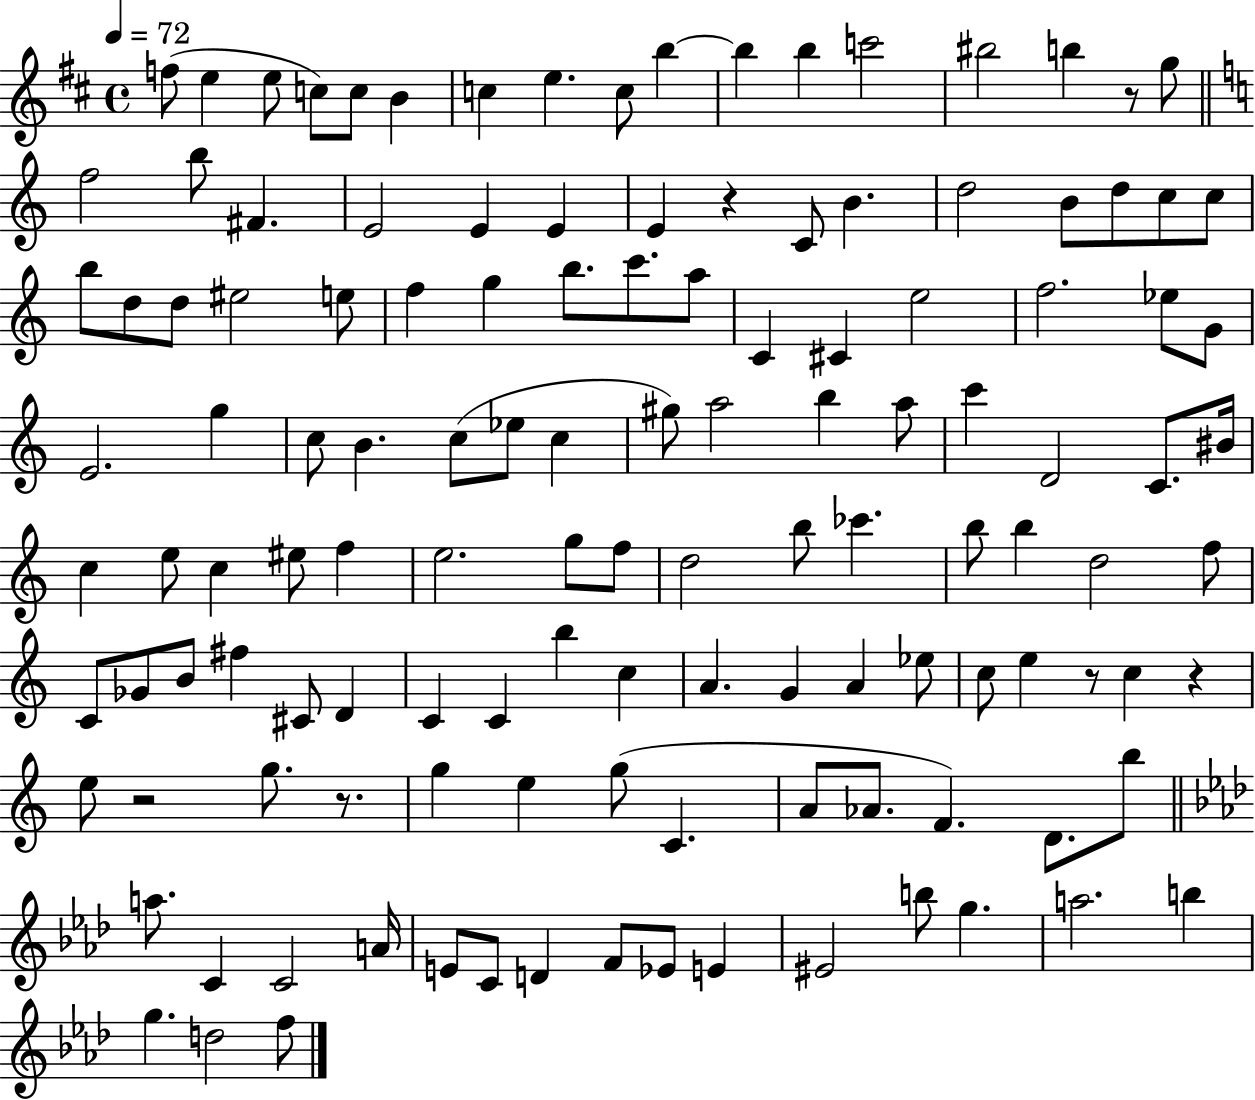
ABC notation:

X:1
T:
M:C
L:1/8
Q:1/4=72
K:D
(=f e2 e =c) =c B2 | =c2 e3 =c b2- | b2 b2 =c'4 | ^b4 =b2 z g ||
K:Am
f4 b ^F3 | E4 E2 E2 | E2 z2 C B3 | d4 B d c c |
b d d ^e4 =e | f2 g2 b3/2 c'3/2 a | C2 ^C2 e4 | f6 _e G |
E6 g2 | c B3 (c _e c2 | ^g) a4 b2 a | c'2 D4 C3/2 ^B/2 |
c2 e c2 ^e f2 | e6 g f | d4 b _c'3 | b b2 d4 f |
C _G B ^f2 ^C D2 | C2 C2 b2 c2 | A3 G2 A2 _e | c e2 z c2 z2 |
e z4 g3/2 z3/2 | g2 e2 (g C3 | A _A3/2 F3) D3/2 b ||
K:Fm
=a3/2 C2 C4 =A/2 | =E C =D2 F _E =E2 | ^E4 =b g3 | =a6 =b2 |
g3 =d4 f |]